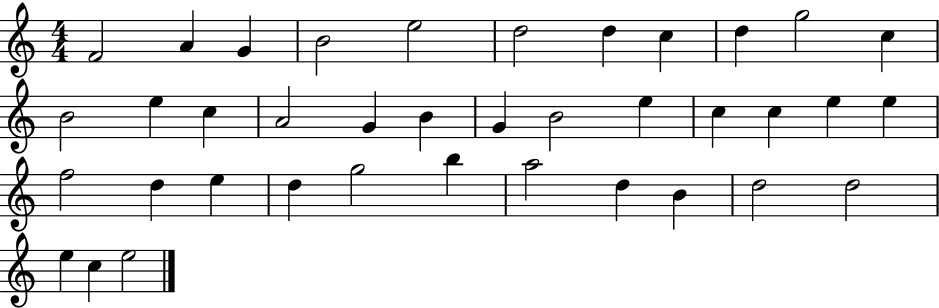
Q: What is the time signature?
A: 4/4